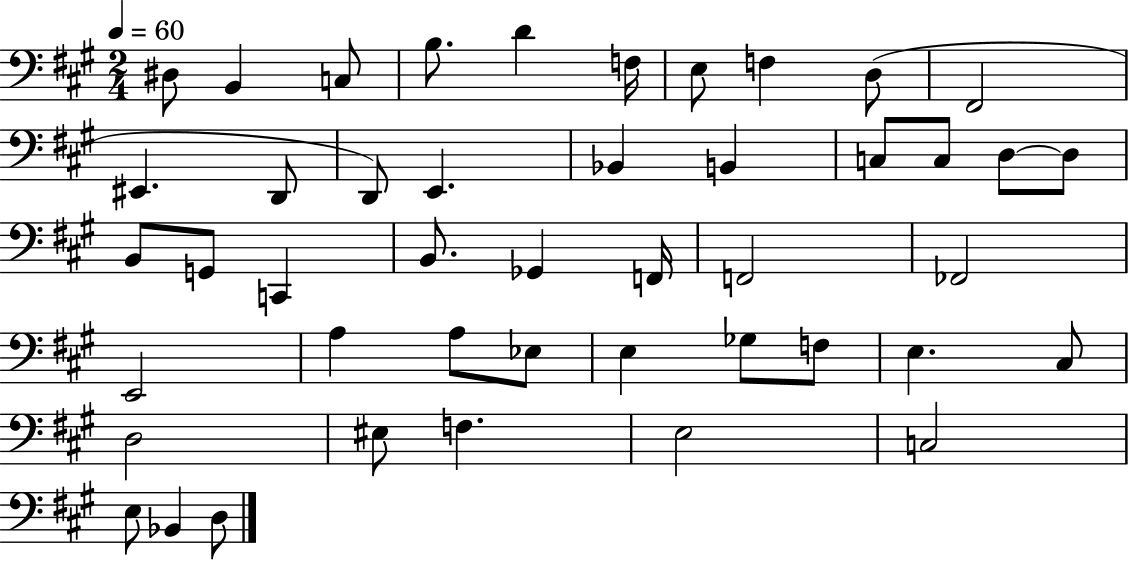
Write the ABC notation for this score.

X:1
T:
M:2/4
L:1/8
Q:1/4=60
K:A clef=bass
^D, B,,2 =C, | B,3/2 D2 =F,/2 | E, =F,2 (D, | F,,4 |
^E,,3 D,, | D,,) E,,3 | _B,,2 =B,,2 | =C, =C, D,- D, |
B,, =G,, =C,,2 | B,,3/2 _G,,2 =F,,/2 | =F,,4 | _F,,4 |
E,,4 | A,2 A, _E, | E,2 _G, =F, | E,3 C, |
D,4 | ^E, =F,3 | E,4 | =C,4 |
E, _B,,2 D, |]